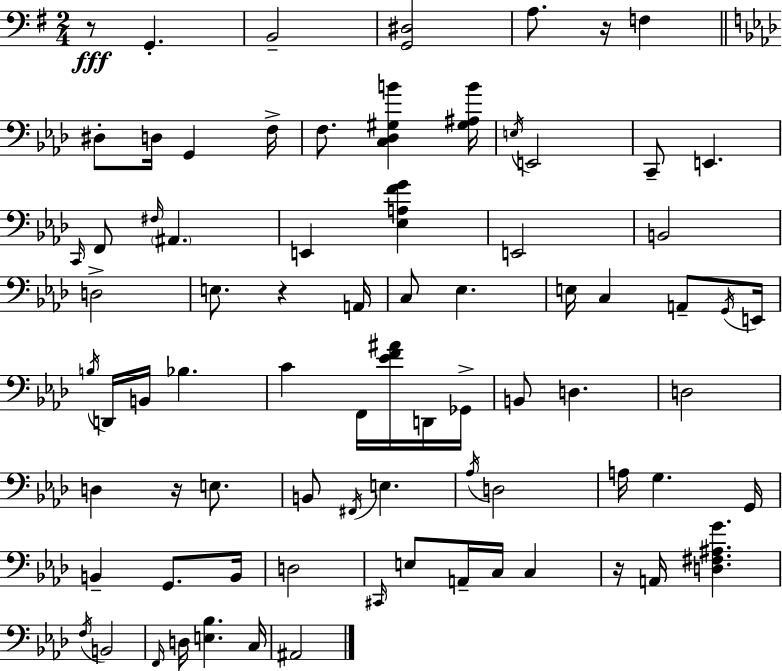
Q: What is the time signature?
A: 2/4